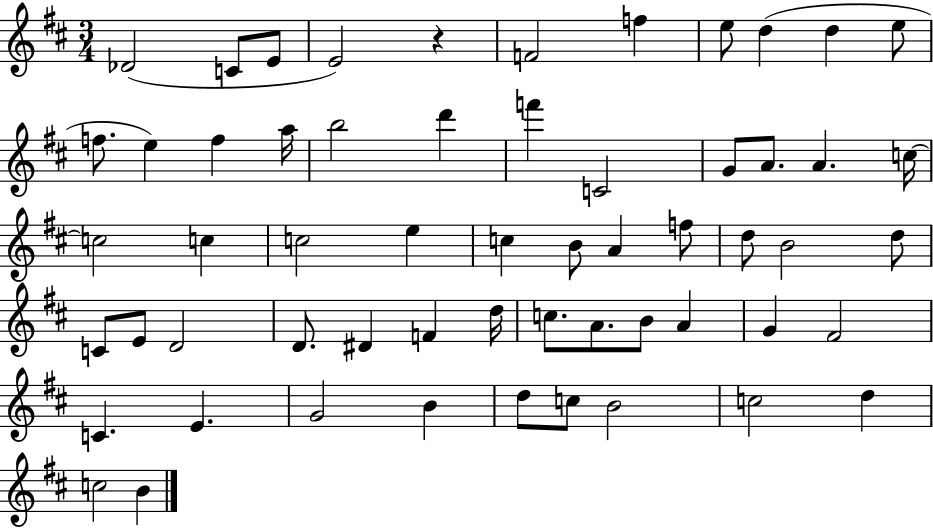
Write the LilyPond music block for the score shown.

{
  \clef treble
  \numericTimeSignature
  \time 3/4
  \key d \major
  des'2( c'8 e'8 | e'2) r4 | f'2 f''4 | e''8 d''4( d''4 e''8 | \break f''8. e''4) f''4 a''16 | b''2 d'''4 | f'''4 c'2 | g'8 a'8. a'4. c''16~ | \break c''2 c''4 | c''2 e''4 | c''4 b'8 a'4 f''8 | d''8 b'2 d''8 | \break c'8 e'8 d'2 | d'8. dis'4 f'4 d''16 | c''8. a'8. b'8 a'4 | g'4 fis'2 | \break c'4. e'4. | g'2 b'4 | d''8 c''8 b'2 | c''2 d''4 | \break c''2 b'4 | \bar "|."
}